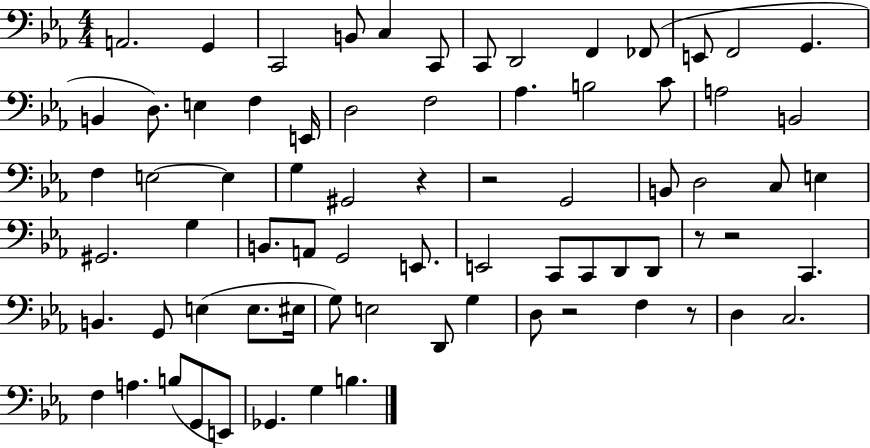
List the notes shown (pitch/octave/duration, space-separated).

A2/h. G2/q C2/h B2/e C3/q C2/e C2/e D2/h F2/q Fb2/e E2/e F2/h G2/q. B2/q D3/e. E3/q F3/q E2/s D3/h F3/h Ab3/q. B3/h C4/e A3/h B2/h F3/q E3/h E3/q G3/q G#2/h R/q R/h G2/h B2/e D3/h C3/e E3/q G#2/h. G3/q B2/e. A2/e G2/h E2/e. E2/h C2/e C2/e D2/e D2/e R/e R/h C2/q. B2/q. G2/e E3/q E3/e. E#3/s G3/e E3/h D2/e G3/q D3/e R/h F3/q R/e D3/q C3/h. F3/q A3/q. B3/e G2/e E2/e Gb2/q. G3/q B3/q.